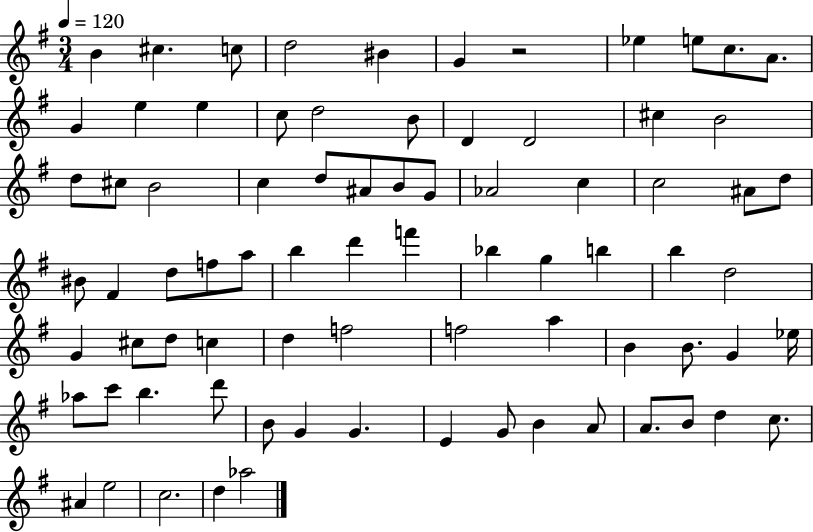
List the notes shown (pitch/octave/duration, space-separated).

B4/q C#5/q. C5/e D5/h B#4/q G4/q R/h Eb5/q E5/e C5/e. A4/e. G4/q E5/q E5/q C5/e D5/h B4/e D4/q D4/h C#5/q B4/h D5/e C#5/e B4/h C5/q D5/e A#4/e B4/e G4/e Ab4/h C5/q C5/h A#4/e D5/e B#4/e F#4/q D5/e F5/e A5/e B5/q D6/q F6/q Bb5/q G5/q B5/q B5/q D5/h G4/q C#5/e D5/e C5/q D5/q F5/h F5/h A5/q B4/q B4/e. G4/q Eb5/s Ab5/e C6/e B5/q. D6/e B4/e G4/q G4/q. E4/q G4/e B4/q A4/e A4/e. B4/e D5/q C5/e. A#4/q E5/h C5/h. D5/q Ab5/h